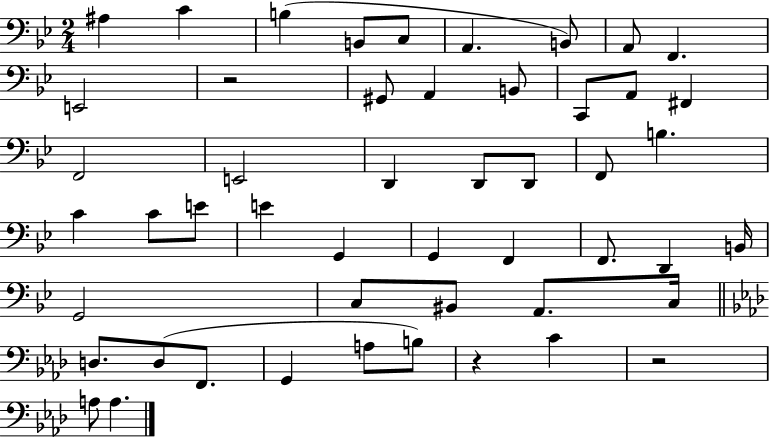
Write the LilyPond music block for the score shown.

{
  \clef bass
  \numericTimeSignature
  \time 2/4
  \key bes \major
  ais4 c'4 | b4( b,8 c8 | a,4. b,8) | a,8 f,4. | \break e,2 | r2 | gis,8 a,4 b,8 | c,8 a,8 fis,4 | \break f,2 | e,2 | d,4 d,8 d,8 | f,8 b4. | \break c'4 c'8 e'8 | e'4 g,4 | g,4 f,4 | f,8. d,4 b,16 | \break g,2 | c8 bis,8 a,8. c16 | \bar "||" \break \key f \minor d8. d8( f,8. | g,4 a8 b8) | r4 c'4 | r2 | \break a8 a4. | \bar "|."
}